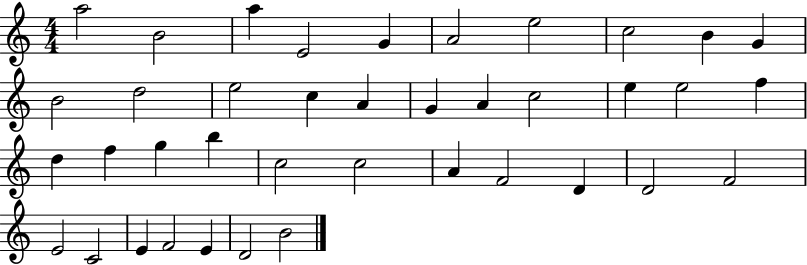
X:1
T:
M:4/4
L:1/8
K:C
a4 B4 | a2 E4 G2 | A4 e4 | c4 B2 G2 |
B4 d4 | e4 c2 A2 | G2 A2 c4 | e2 e4 f2 |
d2 f2 g2 b2 | c4 c4 | A2 F4 D2 | D4 F4 |
E4 C4 | E2 F4 E2 | D4 B4 |]